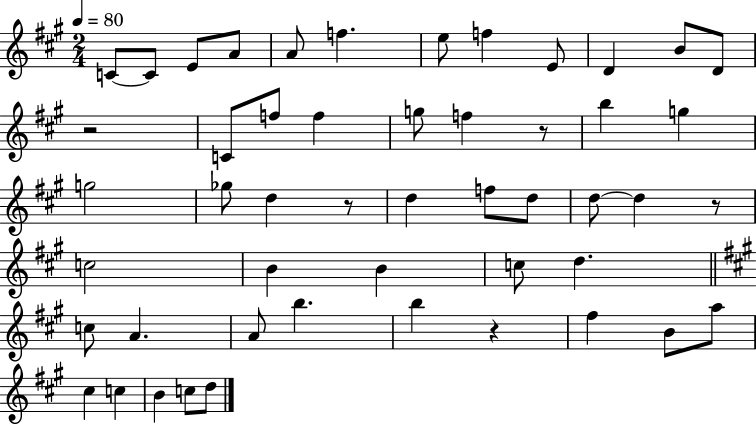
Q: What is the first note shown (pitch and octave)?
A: C4